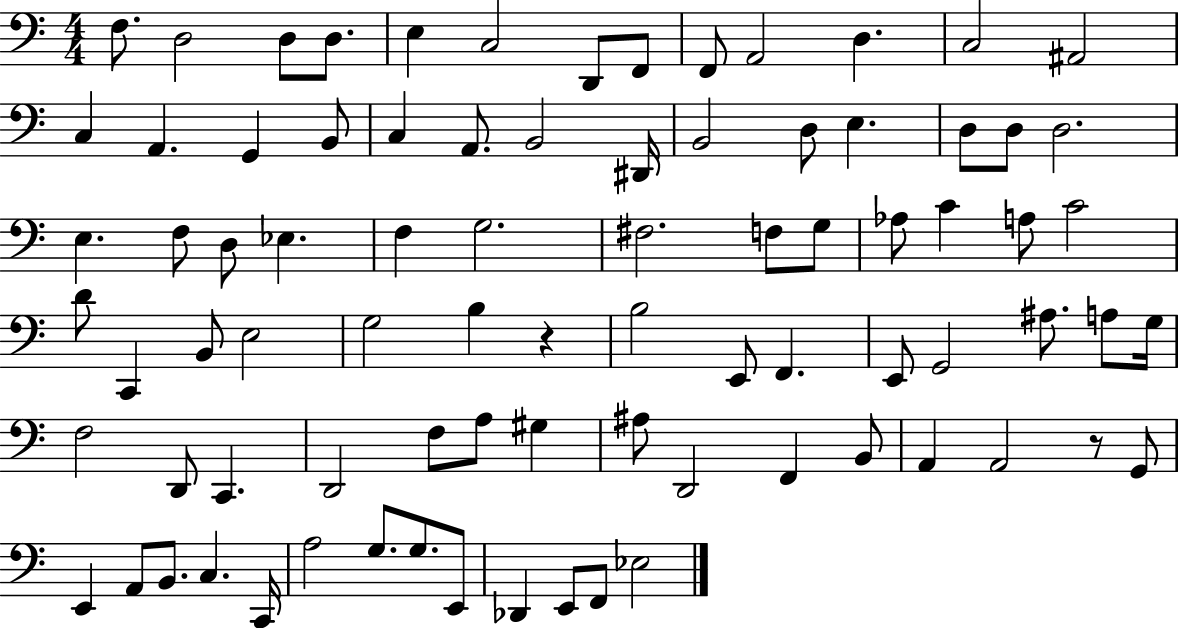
F3/e. D3/h D3/e D3/e. E3/q C3/h D2/e F2/e F2/e A2/h D3/q. C3/h A#2/h C3/q A2/q. G2/q B2/e C3/q A2/e. B2/h D#2/s B2/h D3/e E3/q. D3/e D3/e D3/h. E3/q. F3/e D3/e Eb3/q. F3/q G3/h. F#3/h. F3/e G3/e Ab3/e C4/q A3/e C4/h D4/e C2/q B2/e E3/h G3/h B3/q R/q B3/h E2/e F2/q. E2/e G2/h A#3/e. A3/e G3/s F3/h D2/e C2/q. D2/h F3/e A3/e G#3/q A#3/e D2/h F2/q B2/e A2/q A2/h R/e G2/e E2/q A2/e B2/e. C3/q. C2/s A3/h G3/e. G3/e. E2/e Db2/q E2/e F2/e Eb3/h